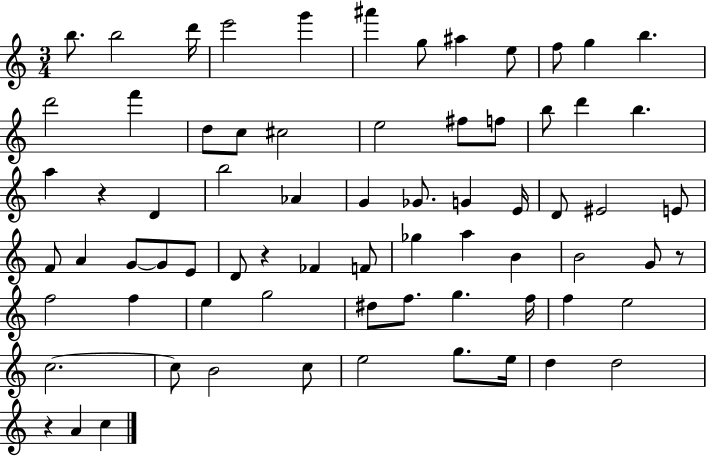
B5/e. B5/h D6/s E6/h G6/q A#6/q G5/e A#5/q E5/e F5/e G5/q B5/q. D6/h F6/q D5/e C5/e C#5/h E5/h F#5/e F5/e B5/e D6/q B5/q. A5/q R/q D4/q B5/h Ab4/q G4/q Gb4/e. G4/q E4/s D4/e E#4/h E4/e F4/e A4/q G4/e G4/e E4/e D4/e R/q Fb4/q F4/e Gb5/q A5/q B4/q B4/h G4/e R/e F5/h F5/q E5/q G5/h D#5/e F5/e. G5/q. F5/s F5/q E5/h C5/h. C5/e B4/h C5/e E5/h G5/e. E5/s D5/q D5/h R/q A4/q C5/q